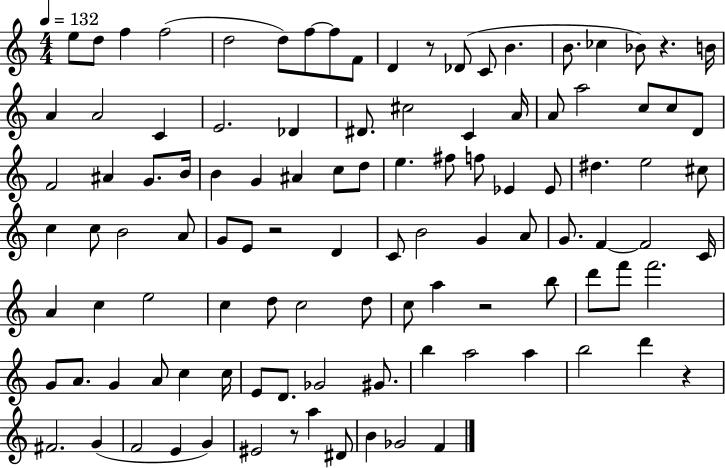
{
  \clef treble
  \numericTimeSignature
  \time 4/4
  \key c \major
  \tempo 4 = 132
  e''8 d''8 f''4 f''2( | d''2 d''8) f''8~ f''8 f'8 | d'4 r8 des'8( c'8 b'4. | b'8. ces''4 bes'8) r4. b'16 | \break a'4 a'2 c'4 | e'2. des'4 | dis'8. cis''2 c'4 a'16 | a'8 a''2 c''8 c''8 d'8 | \break f'2 ais'4 g'8. b'16 | b'4 g'4 ais'4 c''8 d''8 | e''4. fis''8 f''8 ees'4 ees'8 | dis''4. e''2 cis''8 | \break c''4 c''8 b'2 a'8 | g'8 e'8 r2 d'4 | c'8 b'2 g'4 a'8 | g'8. f'4~ f'2 c'16 | \break a'4 c''4 e''2 | c''4 d''8 c''2 d''8 | c''8 a''4 r2 b''8 | d'''8 f'''8 f'''2. | \break g'8 a'8. g'4 a'8 c''4 c''16 | e'8 d'8. ges'2 gis'8. | b''4 a''2 a''4 | b''2 d'''4 r4 | \break fis'2. g'4( | f'2 e'4 g'4) | eis'2 r8 a''4 dis'8 | b'4 ges'2 f'4 | \break \bar "|."
}